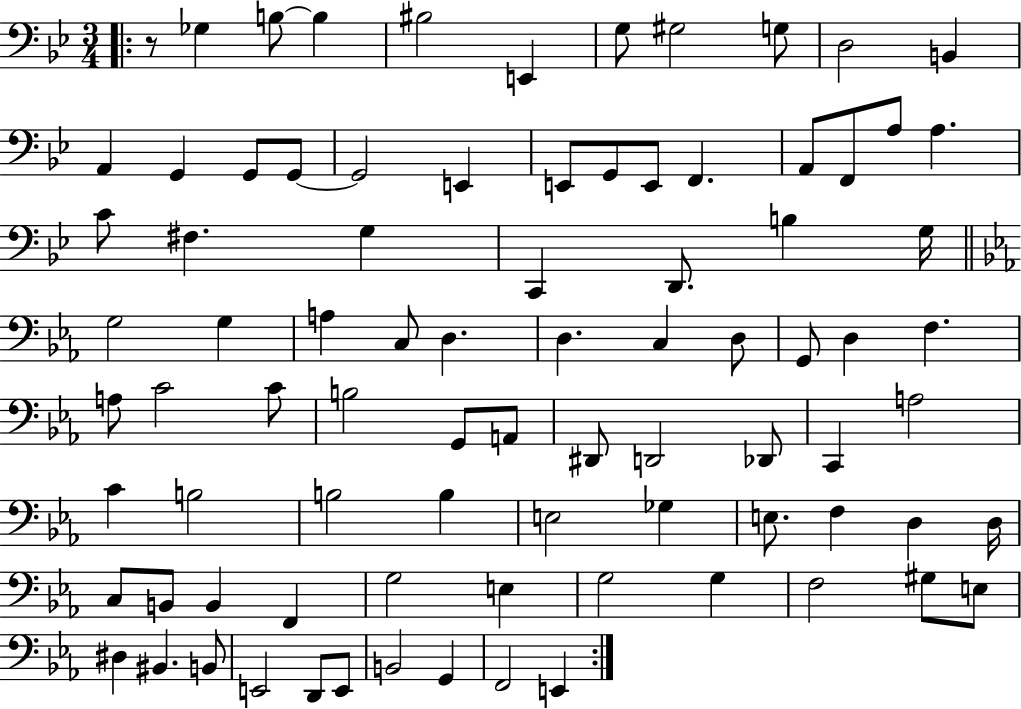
{
  \clef bass
  \numericTimeSignature
  \time 3/4
  \key bes \major
  \repeat volta 2 { \bar ".|:" r8 ges4 b8~ b4 | bis2 e,4 | g8 gis2 g8 | d2 b,4 | \break a,4 g,4 g,8 g,8~ | g,2 e,4 | e,8 g,8 e,8 f,4. | a,8 f,8 a8 a4. | \break c'8 fis4. g4 | c,4 d,8. b4 g16 | \bar "||" \break \key c \minor g2 g4 | a4 c8 d4. | d4. c4 d8 | g,8 d4 f4. | \break a8 c'2 c'8 | b2 g,8 a,8 | dis,8 d,2 des,8 | c,4 a2 | \break c'4 b2 | b2 b4 | e2 ges4 | e8. f4 d4 d16 | \break c8 b,8 b,4 f,4 | g2 e4 | g2 g4 | f2 gis8 e8 | \break dis4 bis,4. b,8 | e,2 d,8 e,8 | b,2 g,4 | f,2 e,4 | \break }
}